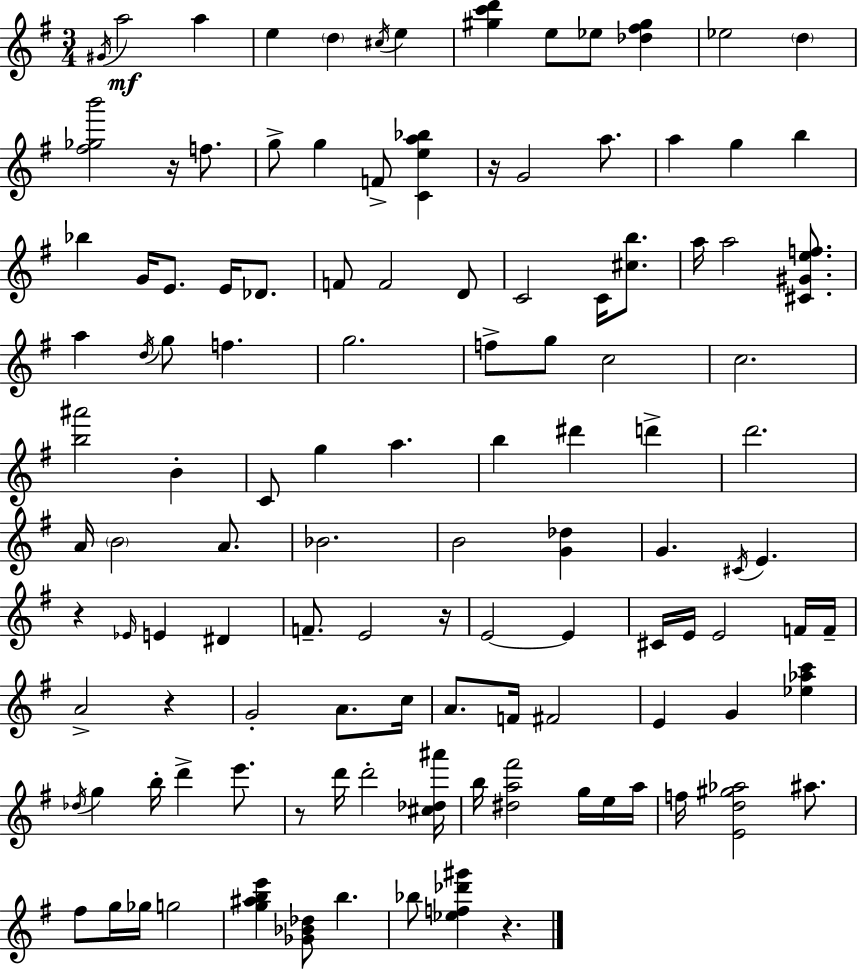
{G#4/s} A5/h A5/q E5/q D5/q {C#5/s} E5/q [G#5,C6,D6]/q E5/e Eb5/e [Db5,F#5,G#5]/q Eb5/h D5/q [F#5,Gb5,B6]/h R/s F5/e. G5/e G5/q F4/e [C4,E5,A5,Bb5]/q R/s G4/h A5/e. A5/q G5/q B5/q Bb5/q G4/s E4/e. E4/s Db4/e. F4/e F4/h D4/e C4/h C4/s [C#5,B5]/e. A5/s A5/h [C#4,G#4,E5,F5]/e. A5/q {D5/s} G5/e F5/q. G5/h. F5/e G5/e C5/h C5/h. [B5,A#6]/h B4/q C4/e G5/q A5/q. B5/q D#6/q D6/q D6/h. A4/s B4/h A4/e. Bb4/h. B4/h [G4,Db5]/q G4/q. {C#4/s} E4/q. R/q {Eb4/s} E4/q D#4/q F4/e. E4/h R/s E4/h E4/q C#4/s E4/s E4/h F4/s F4/s A4/h R/q G4/h A4/e. C5/s A4/e. F4/s F#4/h E4/q G4/q [Eb5,Ab5,C6]/q {Db5/s} G5/q B5/s D6/q E6/e. R/e D6/s D6/h [C#5,Db5,A#6]/s B5/s [D#5,A5,F#6]/h G5/s E5/s A5/s F5/s [E4,D5,G#5,Ab5]/h A#5/e. F#5/e G5/s Gb5/s G5/h [G5,A#5,B5,E6]/q [Gb4,Bb4,Db5]/e B5/q. Bb5/e [Eb5,F5,Db6,G#6]/q R/q.